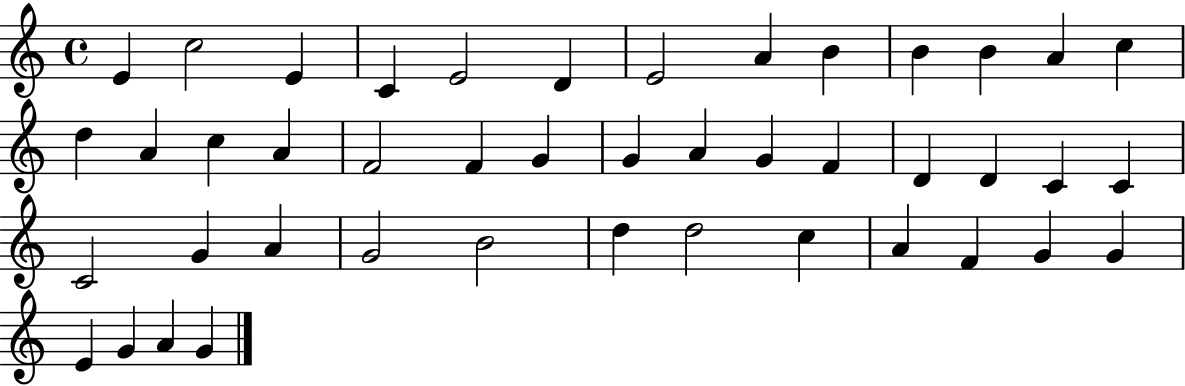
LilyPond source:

{
  \clef treble
  \time 4/4
  \defaultTimeSignature
  \key c \major
  e'4 c''2 e'4 | c'4 e'2 d'4 | e'2 a'4 b'4 | b'4 b'4 a'4 c''4 | \break d''4 a'4 c''4 a'4 | f'2 f'4 g'4 | g'4 a'4 g'4 f'4 | d'4 d'4 c'4 c'4 | \break c'2 g'4 a'4 | g'2 b'2 | d''4 d''2 c''4 | a'4 f'4 g'4 g'4 | \break e'4 g'4 a'4 g'4 | \bar "|."
}